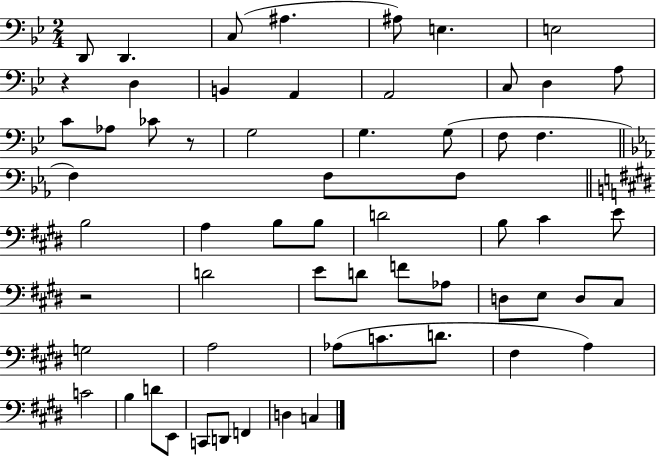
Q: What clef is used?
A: bass